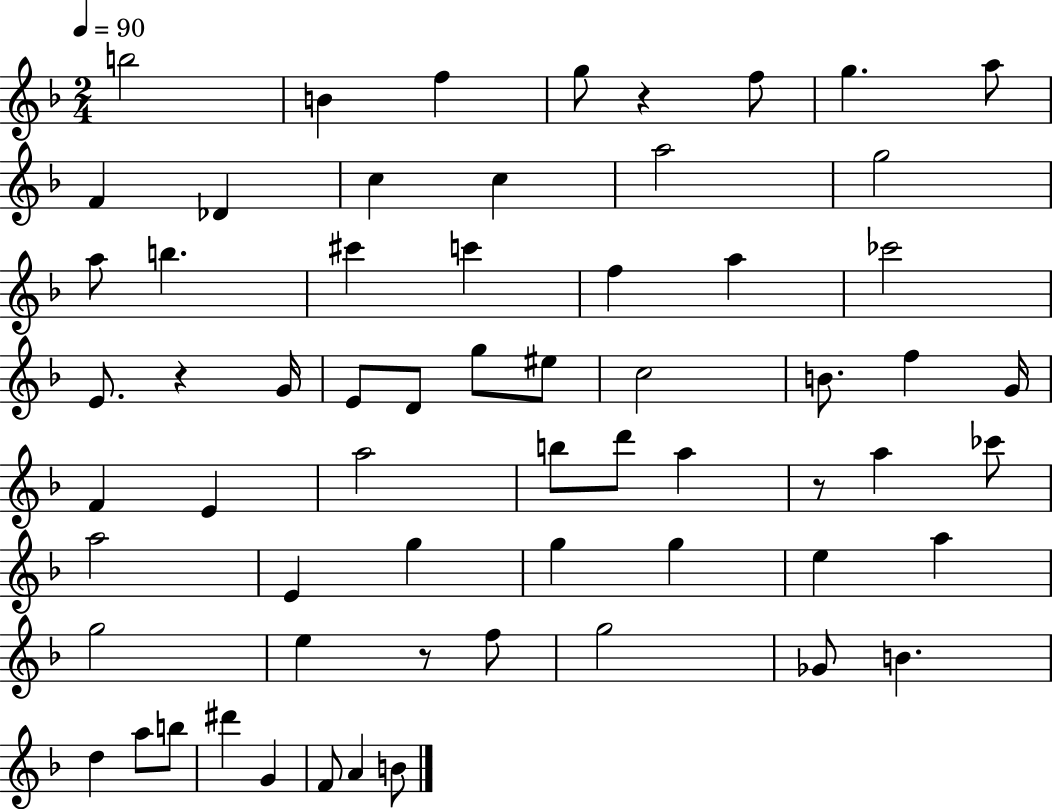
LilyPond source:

{
  \clef treble
  \numericTimeSignature
  \time 2/4
  \key f \major
  \tempo 4 = 90
  b''2 | b'4 f''4 | g''8 r4 f''8 | g''4. a''8 | \break f'4 des'4 | c''4 c''4 | a''2 | g''2 | \break a''8 b''4. | cis'''4 c'''4 | f''4 a''4 | ces'''2 | \break e'8. r4 g'16 | e'8 d'8 g''8 eis''8 | c''2 | b'8. f''4 g'16 | \break f'4 e'4 | a''2 | b''8 d'''8 a''4 | r8 a''4 ces'''8 | \break a''2 | e'4 g''4 | g''4 g''4 | e''4 a''4 | \break g''2 | e''4 r8 f''8 | g''2 | ges'8 b'4. | \break d''4 a''8 b''8 | dis'''4 g'4 | f'8 a'4 b'8 | \bar "|."
}